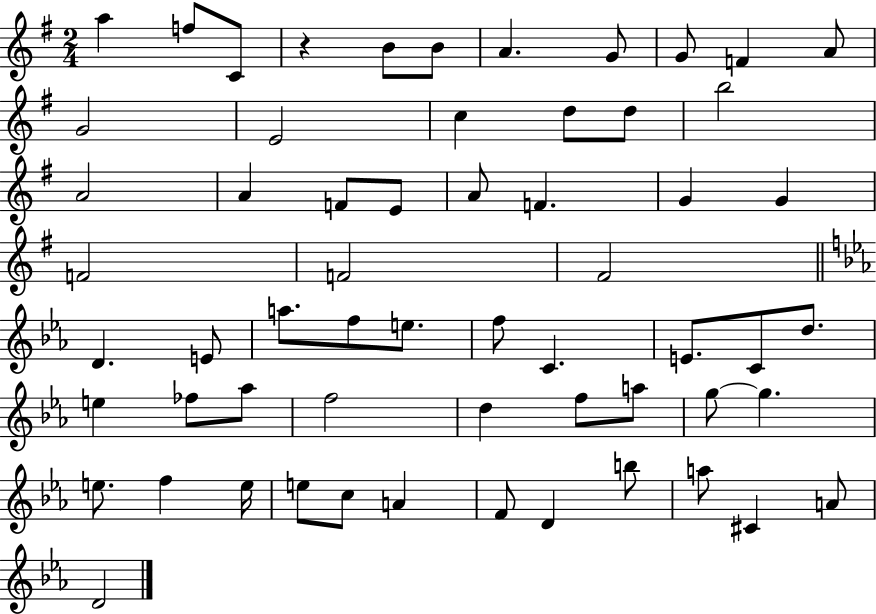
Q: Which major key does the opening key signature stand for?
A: G major